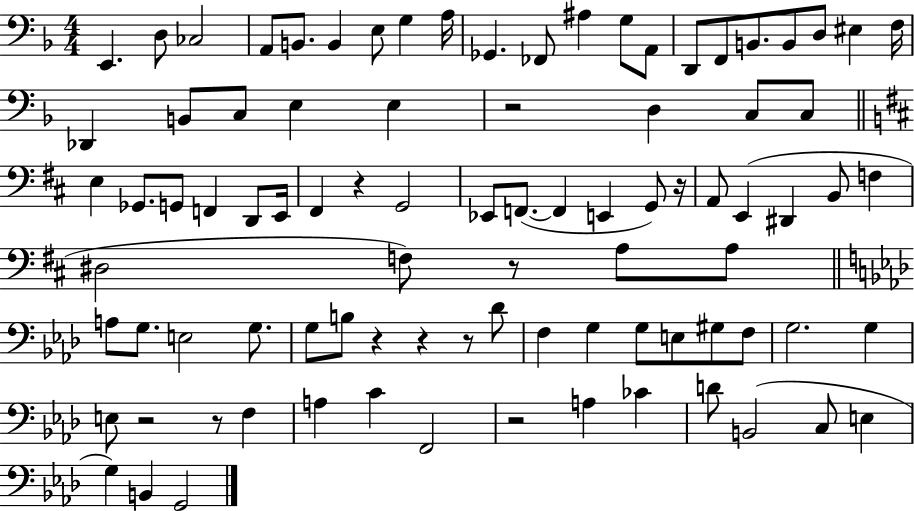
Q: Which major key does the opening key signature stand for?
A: F major